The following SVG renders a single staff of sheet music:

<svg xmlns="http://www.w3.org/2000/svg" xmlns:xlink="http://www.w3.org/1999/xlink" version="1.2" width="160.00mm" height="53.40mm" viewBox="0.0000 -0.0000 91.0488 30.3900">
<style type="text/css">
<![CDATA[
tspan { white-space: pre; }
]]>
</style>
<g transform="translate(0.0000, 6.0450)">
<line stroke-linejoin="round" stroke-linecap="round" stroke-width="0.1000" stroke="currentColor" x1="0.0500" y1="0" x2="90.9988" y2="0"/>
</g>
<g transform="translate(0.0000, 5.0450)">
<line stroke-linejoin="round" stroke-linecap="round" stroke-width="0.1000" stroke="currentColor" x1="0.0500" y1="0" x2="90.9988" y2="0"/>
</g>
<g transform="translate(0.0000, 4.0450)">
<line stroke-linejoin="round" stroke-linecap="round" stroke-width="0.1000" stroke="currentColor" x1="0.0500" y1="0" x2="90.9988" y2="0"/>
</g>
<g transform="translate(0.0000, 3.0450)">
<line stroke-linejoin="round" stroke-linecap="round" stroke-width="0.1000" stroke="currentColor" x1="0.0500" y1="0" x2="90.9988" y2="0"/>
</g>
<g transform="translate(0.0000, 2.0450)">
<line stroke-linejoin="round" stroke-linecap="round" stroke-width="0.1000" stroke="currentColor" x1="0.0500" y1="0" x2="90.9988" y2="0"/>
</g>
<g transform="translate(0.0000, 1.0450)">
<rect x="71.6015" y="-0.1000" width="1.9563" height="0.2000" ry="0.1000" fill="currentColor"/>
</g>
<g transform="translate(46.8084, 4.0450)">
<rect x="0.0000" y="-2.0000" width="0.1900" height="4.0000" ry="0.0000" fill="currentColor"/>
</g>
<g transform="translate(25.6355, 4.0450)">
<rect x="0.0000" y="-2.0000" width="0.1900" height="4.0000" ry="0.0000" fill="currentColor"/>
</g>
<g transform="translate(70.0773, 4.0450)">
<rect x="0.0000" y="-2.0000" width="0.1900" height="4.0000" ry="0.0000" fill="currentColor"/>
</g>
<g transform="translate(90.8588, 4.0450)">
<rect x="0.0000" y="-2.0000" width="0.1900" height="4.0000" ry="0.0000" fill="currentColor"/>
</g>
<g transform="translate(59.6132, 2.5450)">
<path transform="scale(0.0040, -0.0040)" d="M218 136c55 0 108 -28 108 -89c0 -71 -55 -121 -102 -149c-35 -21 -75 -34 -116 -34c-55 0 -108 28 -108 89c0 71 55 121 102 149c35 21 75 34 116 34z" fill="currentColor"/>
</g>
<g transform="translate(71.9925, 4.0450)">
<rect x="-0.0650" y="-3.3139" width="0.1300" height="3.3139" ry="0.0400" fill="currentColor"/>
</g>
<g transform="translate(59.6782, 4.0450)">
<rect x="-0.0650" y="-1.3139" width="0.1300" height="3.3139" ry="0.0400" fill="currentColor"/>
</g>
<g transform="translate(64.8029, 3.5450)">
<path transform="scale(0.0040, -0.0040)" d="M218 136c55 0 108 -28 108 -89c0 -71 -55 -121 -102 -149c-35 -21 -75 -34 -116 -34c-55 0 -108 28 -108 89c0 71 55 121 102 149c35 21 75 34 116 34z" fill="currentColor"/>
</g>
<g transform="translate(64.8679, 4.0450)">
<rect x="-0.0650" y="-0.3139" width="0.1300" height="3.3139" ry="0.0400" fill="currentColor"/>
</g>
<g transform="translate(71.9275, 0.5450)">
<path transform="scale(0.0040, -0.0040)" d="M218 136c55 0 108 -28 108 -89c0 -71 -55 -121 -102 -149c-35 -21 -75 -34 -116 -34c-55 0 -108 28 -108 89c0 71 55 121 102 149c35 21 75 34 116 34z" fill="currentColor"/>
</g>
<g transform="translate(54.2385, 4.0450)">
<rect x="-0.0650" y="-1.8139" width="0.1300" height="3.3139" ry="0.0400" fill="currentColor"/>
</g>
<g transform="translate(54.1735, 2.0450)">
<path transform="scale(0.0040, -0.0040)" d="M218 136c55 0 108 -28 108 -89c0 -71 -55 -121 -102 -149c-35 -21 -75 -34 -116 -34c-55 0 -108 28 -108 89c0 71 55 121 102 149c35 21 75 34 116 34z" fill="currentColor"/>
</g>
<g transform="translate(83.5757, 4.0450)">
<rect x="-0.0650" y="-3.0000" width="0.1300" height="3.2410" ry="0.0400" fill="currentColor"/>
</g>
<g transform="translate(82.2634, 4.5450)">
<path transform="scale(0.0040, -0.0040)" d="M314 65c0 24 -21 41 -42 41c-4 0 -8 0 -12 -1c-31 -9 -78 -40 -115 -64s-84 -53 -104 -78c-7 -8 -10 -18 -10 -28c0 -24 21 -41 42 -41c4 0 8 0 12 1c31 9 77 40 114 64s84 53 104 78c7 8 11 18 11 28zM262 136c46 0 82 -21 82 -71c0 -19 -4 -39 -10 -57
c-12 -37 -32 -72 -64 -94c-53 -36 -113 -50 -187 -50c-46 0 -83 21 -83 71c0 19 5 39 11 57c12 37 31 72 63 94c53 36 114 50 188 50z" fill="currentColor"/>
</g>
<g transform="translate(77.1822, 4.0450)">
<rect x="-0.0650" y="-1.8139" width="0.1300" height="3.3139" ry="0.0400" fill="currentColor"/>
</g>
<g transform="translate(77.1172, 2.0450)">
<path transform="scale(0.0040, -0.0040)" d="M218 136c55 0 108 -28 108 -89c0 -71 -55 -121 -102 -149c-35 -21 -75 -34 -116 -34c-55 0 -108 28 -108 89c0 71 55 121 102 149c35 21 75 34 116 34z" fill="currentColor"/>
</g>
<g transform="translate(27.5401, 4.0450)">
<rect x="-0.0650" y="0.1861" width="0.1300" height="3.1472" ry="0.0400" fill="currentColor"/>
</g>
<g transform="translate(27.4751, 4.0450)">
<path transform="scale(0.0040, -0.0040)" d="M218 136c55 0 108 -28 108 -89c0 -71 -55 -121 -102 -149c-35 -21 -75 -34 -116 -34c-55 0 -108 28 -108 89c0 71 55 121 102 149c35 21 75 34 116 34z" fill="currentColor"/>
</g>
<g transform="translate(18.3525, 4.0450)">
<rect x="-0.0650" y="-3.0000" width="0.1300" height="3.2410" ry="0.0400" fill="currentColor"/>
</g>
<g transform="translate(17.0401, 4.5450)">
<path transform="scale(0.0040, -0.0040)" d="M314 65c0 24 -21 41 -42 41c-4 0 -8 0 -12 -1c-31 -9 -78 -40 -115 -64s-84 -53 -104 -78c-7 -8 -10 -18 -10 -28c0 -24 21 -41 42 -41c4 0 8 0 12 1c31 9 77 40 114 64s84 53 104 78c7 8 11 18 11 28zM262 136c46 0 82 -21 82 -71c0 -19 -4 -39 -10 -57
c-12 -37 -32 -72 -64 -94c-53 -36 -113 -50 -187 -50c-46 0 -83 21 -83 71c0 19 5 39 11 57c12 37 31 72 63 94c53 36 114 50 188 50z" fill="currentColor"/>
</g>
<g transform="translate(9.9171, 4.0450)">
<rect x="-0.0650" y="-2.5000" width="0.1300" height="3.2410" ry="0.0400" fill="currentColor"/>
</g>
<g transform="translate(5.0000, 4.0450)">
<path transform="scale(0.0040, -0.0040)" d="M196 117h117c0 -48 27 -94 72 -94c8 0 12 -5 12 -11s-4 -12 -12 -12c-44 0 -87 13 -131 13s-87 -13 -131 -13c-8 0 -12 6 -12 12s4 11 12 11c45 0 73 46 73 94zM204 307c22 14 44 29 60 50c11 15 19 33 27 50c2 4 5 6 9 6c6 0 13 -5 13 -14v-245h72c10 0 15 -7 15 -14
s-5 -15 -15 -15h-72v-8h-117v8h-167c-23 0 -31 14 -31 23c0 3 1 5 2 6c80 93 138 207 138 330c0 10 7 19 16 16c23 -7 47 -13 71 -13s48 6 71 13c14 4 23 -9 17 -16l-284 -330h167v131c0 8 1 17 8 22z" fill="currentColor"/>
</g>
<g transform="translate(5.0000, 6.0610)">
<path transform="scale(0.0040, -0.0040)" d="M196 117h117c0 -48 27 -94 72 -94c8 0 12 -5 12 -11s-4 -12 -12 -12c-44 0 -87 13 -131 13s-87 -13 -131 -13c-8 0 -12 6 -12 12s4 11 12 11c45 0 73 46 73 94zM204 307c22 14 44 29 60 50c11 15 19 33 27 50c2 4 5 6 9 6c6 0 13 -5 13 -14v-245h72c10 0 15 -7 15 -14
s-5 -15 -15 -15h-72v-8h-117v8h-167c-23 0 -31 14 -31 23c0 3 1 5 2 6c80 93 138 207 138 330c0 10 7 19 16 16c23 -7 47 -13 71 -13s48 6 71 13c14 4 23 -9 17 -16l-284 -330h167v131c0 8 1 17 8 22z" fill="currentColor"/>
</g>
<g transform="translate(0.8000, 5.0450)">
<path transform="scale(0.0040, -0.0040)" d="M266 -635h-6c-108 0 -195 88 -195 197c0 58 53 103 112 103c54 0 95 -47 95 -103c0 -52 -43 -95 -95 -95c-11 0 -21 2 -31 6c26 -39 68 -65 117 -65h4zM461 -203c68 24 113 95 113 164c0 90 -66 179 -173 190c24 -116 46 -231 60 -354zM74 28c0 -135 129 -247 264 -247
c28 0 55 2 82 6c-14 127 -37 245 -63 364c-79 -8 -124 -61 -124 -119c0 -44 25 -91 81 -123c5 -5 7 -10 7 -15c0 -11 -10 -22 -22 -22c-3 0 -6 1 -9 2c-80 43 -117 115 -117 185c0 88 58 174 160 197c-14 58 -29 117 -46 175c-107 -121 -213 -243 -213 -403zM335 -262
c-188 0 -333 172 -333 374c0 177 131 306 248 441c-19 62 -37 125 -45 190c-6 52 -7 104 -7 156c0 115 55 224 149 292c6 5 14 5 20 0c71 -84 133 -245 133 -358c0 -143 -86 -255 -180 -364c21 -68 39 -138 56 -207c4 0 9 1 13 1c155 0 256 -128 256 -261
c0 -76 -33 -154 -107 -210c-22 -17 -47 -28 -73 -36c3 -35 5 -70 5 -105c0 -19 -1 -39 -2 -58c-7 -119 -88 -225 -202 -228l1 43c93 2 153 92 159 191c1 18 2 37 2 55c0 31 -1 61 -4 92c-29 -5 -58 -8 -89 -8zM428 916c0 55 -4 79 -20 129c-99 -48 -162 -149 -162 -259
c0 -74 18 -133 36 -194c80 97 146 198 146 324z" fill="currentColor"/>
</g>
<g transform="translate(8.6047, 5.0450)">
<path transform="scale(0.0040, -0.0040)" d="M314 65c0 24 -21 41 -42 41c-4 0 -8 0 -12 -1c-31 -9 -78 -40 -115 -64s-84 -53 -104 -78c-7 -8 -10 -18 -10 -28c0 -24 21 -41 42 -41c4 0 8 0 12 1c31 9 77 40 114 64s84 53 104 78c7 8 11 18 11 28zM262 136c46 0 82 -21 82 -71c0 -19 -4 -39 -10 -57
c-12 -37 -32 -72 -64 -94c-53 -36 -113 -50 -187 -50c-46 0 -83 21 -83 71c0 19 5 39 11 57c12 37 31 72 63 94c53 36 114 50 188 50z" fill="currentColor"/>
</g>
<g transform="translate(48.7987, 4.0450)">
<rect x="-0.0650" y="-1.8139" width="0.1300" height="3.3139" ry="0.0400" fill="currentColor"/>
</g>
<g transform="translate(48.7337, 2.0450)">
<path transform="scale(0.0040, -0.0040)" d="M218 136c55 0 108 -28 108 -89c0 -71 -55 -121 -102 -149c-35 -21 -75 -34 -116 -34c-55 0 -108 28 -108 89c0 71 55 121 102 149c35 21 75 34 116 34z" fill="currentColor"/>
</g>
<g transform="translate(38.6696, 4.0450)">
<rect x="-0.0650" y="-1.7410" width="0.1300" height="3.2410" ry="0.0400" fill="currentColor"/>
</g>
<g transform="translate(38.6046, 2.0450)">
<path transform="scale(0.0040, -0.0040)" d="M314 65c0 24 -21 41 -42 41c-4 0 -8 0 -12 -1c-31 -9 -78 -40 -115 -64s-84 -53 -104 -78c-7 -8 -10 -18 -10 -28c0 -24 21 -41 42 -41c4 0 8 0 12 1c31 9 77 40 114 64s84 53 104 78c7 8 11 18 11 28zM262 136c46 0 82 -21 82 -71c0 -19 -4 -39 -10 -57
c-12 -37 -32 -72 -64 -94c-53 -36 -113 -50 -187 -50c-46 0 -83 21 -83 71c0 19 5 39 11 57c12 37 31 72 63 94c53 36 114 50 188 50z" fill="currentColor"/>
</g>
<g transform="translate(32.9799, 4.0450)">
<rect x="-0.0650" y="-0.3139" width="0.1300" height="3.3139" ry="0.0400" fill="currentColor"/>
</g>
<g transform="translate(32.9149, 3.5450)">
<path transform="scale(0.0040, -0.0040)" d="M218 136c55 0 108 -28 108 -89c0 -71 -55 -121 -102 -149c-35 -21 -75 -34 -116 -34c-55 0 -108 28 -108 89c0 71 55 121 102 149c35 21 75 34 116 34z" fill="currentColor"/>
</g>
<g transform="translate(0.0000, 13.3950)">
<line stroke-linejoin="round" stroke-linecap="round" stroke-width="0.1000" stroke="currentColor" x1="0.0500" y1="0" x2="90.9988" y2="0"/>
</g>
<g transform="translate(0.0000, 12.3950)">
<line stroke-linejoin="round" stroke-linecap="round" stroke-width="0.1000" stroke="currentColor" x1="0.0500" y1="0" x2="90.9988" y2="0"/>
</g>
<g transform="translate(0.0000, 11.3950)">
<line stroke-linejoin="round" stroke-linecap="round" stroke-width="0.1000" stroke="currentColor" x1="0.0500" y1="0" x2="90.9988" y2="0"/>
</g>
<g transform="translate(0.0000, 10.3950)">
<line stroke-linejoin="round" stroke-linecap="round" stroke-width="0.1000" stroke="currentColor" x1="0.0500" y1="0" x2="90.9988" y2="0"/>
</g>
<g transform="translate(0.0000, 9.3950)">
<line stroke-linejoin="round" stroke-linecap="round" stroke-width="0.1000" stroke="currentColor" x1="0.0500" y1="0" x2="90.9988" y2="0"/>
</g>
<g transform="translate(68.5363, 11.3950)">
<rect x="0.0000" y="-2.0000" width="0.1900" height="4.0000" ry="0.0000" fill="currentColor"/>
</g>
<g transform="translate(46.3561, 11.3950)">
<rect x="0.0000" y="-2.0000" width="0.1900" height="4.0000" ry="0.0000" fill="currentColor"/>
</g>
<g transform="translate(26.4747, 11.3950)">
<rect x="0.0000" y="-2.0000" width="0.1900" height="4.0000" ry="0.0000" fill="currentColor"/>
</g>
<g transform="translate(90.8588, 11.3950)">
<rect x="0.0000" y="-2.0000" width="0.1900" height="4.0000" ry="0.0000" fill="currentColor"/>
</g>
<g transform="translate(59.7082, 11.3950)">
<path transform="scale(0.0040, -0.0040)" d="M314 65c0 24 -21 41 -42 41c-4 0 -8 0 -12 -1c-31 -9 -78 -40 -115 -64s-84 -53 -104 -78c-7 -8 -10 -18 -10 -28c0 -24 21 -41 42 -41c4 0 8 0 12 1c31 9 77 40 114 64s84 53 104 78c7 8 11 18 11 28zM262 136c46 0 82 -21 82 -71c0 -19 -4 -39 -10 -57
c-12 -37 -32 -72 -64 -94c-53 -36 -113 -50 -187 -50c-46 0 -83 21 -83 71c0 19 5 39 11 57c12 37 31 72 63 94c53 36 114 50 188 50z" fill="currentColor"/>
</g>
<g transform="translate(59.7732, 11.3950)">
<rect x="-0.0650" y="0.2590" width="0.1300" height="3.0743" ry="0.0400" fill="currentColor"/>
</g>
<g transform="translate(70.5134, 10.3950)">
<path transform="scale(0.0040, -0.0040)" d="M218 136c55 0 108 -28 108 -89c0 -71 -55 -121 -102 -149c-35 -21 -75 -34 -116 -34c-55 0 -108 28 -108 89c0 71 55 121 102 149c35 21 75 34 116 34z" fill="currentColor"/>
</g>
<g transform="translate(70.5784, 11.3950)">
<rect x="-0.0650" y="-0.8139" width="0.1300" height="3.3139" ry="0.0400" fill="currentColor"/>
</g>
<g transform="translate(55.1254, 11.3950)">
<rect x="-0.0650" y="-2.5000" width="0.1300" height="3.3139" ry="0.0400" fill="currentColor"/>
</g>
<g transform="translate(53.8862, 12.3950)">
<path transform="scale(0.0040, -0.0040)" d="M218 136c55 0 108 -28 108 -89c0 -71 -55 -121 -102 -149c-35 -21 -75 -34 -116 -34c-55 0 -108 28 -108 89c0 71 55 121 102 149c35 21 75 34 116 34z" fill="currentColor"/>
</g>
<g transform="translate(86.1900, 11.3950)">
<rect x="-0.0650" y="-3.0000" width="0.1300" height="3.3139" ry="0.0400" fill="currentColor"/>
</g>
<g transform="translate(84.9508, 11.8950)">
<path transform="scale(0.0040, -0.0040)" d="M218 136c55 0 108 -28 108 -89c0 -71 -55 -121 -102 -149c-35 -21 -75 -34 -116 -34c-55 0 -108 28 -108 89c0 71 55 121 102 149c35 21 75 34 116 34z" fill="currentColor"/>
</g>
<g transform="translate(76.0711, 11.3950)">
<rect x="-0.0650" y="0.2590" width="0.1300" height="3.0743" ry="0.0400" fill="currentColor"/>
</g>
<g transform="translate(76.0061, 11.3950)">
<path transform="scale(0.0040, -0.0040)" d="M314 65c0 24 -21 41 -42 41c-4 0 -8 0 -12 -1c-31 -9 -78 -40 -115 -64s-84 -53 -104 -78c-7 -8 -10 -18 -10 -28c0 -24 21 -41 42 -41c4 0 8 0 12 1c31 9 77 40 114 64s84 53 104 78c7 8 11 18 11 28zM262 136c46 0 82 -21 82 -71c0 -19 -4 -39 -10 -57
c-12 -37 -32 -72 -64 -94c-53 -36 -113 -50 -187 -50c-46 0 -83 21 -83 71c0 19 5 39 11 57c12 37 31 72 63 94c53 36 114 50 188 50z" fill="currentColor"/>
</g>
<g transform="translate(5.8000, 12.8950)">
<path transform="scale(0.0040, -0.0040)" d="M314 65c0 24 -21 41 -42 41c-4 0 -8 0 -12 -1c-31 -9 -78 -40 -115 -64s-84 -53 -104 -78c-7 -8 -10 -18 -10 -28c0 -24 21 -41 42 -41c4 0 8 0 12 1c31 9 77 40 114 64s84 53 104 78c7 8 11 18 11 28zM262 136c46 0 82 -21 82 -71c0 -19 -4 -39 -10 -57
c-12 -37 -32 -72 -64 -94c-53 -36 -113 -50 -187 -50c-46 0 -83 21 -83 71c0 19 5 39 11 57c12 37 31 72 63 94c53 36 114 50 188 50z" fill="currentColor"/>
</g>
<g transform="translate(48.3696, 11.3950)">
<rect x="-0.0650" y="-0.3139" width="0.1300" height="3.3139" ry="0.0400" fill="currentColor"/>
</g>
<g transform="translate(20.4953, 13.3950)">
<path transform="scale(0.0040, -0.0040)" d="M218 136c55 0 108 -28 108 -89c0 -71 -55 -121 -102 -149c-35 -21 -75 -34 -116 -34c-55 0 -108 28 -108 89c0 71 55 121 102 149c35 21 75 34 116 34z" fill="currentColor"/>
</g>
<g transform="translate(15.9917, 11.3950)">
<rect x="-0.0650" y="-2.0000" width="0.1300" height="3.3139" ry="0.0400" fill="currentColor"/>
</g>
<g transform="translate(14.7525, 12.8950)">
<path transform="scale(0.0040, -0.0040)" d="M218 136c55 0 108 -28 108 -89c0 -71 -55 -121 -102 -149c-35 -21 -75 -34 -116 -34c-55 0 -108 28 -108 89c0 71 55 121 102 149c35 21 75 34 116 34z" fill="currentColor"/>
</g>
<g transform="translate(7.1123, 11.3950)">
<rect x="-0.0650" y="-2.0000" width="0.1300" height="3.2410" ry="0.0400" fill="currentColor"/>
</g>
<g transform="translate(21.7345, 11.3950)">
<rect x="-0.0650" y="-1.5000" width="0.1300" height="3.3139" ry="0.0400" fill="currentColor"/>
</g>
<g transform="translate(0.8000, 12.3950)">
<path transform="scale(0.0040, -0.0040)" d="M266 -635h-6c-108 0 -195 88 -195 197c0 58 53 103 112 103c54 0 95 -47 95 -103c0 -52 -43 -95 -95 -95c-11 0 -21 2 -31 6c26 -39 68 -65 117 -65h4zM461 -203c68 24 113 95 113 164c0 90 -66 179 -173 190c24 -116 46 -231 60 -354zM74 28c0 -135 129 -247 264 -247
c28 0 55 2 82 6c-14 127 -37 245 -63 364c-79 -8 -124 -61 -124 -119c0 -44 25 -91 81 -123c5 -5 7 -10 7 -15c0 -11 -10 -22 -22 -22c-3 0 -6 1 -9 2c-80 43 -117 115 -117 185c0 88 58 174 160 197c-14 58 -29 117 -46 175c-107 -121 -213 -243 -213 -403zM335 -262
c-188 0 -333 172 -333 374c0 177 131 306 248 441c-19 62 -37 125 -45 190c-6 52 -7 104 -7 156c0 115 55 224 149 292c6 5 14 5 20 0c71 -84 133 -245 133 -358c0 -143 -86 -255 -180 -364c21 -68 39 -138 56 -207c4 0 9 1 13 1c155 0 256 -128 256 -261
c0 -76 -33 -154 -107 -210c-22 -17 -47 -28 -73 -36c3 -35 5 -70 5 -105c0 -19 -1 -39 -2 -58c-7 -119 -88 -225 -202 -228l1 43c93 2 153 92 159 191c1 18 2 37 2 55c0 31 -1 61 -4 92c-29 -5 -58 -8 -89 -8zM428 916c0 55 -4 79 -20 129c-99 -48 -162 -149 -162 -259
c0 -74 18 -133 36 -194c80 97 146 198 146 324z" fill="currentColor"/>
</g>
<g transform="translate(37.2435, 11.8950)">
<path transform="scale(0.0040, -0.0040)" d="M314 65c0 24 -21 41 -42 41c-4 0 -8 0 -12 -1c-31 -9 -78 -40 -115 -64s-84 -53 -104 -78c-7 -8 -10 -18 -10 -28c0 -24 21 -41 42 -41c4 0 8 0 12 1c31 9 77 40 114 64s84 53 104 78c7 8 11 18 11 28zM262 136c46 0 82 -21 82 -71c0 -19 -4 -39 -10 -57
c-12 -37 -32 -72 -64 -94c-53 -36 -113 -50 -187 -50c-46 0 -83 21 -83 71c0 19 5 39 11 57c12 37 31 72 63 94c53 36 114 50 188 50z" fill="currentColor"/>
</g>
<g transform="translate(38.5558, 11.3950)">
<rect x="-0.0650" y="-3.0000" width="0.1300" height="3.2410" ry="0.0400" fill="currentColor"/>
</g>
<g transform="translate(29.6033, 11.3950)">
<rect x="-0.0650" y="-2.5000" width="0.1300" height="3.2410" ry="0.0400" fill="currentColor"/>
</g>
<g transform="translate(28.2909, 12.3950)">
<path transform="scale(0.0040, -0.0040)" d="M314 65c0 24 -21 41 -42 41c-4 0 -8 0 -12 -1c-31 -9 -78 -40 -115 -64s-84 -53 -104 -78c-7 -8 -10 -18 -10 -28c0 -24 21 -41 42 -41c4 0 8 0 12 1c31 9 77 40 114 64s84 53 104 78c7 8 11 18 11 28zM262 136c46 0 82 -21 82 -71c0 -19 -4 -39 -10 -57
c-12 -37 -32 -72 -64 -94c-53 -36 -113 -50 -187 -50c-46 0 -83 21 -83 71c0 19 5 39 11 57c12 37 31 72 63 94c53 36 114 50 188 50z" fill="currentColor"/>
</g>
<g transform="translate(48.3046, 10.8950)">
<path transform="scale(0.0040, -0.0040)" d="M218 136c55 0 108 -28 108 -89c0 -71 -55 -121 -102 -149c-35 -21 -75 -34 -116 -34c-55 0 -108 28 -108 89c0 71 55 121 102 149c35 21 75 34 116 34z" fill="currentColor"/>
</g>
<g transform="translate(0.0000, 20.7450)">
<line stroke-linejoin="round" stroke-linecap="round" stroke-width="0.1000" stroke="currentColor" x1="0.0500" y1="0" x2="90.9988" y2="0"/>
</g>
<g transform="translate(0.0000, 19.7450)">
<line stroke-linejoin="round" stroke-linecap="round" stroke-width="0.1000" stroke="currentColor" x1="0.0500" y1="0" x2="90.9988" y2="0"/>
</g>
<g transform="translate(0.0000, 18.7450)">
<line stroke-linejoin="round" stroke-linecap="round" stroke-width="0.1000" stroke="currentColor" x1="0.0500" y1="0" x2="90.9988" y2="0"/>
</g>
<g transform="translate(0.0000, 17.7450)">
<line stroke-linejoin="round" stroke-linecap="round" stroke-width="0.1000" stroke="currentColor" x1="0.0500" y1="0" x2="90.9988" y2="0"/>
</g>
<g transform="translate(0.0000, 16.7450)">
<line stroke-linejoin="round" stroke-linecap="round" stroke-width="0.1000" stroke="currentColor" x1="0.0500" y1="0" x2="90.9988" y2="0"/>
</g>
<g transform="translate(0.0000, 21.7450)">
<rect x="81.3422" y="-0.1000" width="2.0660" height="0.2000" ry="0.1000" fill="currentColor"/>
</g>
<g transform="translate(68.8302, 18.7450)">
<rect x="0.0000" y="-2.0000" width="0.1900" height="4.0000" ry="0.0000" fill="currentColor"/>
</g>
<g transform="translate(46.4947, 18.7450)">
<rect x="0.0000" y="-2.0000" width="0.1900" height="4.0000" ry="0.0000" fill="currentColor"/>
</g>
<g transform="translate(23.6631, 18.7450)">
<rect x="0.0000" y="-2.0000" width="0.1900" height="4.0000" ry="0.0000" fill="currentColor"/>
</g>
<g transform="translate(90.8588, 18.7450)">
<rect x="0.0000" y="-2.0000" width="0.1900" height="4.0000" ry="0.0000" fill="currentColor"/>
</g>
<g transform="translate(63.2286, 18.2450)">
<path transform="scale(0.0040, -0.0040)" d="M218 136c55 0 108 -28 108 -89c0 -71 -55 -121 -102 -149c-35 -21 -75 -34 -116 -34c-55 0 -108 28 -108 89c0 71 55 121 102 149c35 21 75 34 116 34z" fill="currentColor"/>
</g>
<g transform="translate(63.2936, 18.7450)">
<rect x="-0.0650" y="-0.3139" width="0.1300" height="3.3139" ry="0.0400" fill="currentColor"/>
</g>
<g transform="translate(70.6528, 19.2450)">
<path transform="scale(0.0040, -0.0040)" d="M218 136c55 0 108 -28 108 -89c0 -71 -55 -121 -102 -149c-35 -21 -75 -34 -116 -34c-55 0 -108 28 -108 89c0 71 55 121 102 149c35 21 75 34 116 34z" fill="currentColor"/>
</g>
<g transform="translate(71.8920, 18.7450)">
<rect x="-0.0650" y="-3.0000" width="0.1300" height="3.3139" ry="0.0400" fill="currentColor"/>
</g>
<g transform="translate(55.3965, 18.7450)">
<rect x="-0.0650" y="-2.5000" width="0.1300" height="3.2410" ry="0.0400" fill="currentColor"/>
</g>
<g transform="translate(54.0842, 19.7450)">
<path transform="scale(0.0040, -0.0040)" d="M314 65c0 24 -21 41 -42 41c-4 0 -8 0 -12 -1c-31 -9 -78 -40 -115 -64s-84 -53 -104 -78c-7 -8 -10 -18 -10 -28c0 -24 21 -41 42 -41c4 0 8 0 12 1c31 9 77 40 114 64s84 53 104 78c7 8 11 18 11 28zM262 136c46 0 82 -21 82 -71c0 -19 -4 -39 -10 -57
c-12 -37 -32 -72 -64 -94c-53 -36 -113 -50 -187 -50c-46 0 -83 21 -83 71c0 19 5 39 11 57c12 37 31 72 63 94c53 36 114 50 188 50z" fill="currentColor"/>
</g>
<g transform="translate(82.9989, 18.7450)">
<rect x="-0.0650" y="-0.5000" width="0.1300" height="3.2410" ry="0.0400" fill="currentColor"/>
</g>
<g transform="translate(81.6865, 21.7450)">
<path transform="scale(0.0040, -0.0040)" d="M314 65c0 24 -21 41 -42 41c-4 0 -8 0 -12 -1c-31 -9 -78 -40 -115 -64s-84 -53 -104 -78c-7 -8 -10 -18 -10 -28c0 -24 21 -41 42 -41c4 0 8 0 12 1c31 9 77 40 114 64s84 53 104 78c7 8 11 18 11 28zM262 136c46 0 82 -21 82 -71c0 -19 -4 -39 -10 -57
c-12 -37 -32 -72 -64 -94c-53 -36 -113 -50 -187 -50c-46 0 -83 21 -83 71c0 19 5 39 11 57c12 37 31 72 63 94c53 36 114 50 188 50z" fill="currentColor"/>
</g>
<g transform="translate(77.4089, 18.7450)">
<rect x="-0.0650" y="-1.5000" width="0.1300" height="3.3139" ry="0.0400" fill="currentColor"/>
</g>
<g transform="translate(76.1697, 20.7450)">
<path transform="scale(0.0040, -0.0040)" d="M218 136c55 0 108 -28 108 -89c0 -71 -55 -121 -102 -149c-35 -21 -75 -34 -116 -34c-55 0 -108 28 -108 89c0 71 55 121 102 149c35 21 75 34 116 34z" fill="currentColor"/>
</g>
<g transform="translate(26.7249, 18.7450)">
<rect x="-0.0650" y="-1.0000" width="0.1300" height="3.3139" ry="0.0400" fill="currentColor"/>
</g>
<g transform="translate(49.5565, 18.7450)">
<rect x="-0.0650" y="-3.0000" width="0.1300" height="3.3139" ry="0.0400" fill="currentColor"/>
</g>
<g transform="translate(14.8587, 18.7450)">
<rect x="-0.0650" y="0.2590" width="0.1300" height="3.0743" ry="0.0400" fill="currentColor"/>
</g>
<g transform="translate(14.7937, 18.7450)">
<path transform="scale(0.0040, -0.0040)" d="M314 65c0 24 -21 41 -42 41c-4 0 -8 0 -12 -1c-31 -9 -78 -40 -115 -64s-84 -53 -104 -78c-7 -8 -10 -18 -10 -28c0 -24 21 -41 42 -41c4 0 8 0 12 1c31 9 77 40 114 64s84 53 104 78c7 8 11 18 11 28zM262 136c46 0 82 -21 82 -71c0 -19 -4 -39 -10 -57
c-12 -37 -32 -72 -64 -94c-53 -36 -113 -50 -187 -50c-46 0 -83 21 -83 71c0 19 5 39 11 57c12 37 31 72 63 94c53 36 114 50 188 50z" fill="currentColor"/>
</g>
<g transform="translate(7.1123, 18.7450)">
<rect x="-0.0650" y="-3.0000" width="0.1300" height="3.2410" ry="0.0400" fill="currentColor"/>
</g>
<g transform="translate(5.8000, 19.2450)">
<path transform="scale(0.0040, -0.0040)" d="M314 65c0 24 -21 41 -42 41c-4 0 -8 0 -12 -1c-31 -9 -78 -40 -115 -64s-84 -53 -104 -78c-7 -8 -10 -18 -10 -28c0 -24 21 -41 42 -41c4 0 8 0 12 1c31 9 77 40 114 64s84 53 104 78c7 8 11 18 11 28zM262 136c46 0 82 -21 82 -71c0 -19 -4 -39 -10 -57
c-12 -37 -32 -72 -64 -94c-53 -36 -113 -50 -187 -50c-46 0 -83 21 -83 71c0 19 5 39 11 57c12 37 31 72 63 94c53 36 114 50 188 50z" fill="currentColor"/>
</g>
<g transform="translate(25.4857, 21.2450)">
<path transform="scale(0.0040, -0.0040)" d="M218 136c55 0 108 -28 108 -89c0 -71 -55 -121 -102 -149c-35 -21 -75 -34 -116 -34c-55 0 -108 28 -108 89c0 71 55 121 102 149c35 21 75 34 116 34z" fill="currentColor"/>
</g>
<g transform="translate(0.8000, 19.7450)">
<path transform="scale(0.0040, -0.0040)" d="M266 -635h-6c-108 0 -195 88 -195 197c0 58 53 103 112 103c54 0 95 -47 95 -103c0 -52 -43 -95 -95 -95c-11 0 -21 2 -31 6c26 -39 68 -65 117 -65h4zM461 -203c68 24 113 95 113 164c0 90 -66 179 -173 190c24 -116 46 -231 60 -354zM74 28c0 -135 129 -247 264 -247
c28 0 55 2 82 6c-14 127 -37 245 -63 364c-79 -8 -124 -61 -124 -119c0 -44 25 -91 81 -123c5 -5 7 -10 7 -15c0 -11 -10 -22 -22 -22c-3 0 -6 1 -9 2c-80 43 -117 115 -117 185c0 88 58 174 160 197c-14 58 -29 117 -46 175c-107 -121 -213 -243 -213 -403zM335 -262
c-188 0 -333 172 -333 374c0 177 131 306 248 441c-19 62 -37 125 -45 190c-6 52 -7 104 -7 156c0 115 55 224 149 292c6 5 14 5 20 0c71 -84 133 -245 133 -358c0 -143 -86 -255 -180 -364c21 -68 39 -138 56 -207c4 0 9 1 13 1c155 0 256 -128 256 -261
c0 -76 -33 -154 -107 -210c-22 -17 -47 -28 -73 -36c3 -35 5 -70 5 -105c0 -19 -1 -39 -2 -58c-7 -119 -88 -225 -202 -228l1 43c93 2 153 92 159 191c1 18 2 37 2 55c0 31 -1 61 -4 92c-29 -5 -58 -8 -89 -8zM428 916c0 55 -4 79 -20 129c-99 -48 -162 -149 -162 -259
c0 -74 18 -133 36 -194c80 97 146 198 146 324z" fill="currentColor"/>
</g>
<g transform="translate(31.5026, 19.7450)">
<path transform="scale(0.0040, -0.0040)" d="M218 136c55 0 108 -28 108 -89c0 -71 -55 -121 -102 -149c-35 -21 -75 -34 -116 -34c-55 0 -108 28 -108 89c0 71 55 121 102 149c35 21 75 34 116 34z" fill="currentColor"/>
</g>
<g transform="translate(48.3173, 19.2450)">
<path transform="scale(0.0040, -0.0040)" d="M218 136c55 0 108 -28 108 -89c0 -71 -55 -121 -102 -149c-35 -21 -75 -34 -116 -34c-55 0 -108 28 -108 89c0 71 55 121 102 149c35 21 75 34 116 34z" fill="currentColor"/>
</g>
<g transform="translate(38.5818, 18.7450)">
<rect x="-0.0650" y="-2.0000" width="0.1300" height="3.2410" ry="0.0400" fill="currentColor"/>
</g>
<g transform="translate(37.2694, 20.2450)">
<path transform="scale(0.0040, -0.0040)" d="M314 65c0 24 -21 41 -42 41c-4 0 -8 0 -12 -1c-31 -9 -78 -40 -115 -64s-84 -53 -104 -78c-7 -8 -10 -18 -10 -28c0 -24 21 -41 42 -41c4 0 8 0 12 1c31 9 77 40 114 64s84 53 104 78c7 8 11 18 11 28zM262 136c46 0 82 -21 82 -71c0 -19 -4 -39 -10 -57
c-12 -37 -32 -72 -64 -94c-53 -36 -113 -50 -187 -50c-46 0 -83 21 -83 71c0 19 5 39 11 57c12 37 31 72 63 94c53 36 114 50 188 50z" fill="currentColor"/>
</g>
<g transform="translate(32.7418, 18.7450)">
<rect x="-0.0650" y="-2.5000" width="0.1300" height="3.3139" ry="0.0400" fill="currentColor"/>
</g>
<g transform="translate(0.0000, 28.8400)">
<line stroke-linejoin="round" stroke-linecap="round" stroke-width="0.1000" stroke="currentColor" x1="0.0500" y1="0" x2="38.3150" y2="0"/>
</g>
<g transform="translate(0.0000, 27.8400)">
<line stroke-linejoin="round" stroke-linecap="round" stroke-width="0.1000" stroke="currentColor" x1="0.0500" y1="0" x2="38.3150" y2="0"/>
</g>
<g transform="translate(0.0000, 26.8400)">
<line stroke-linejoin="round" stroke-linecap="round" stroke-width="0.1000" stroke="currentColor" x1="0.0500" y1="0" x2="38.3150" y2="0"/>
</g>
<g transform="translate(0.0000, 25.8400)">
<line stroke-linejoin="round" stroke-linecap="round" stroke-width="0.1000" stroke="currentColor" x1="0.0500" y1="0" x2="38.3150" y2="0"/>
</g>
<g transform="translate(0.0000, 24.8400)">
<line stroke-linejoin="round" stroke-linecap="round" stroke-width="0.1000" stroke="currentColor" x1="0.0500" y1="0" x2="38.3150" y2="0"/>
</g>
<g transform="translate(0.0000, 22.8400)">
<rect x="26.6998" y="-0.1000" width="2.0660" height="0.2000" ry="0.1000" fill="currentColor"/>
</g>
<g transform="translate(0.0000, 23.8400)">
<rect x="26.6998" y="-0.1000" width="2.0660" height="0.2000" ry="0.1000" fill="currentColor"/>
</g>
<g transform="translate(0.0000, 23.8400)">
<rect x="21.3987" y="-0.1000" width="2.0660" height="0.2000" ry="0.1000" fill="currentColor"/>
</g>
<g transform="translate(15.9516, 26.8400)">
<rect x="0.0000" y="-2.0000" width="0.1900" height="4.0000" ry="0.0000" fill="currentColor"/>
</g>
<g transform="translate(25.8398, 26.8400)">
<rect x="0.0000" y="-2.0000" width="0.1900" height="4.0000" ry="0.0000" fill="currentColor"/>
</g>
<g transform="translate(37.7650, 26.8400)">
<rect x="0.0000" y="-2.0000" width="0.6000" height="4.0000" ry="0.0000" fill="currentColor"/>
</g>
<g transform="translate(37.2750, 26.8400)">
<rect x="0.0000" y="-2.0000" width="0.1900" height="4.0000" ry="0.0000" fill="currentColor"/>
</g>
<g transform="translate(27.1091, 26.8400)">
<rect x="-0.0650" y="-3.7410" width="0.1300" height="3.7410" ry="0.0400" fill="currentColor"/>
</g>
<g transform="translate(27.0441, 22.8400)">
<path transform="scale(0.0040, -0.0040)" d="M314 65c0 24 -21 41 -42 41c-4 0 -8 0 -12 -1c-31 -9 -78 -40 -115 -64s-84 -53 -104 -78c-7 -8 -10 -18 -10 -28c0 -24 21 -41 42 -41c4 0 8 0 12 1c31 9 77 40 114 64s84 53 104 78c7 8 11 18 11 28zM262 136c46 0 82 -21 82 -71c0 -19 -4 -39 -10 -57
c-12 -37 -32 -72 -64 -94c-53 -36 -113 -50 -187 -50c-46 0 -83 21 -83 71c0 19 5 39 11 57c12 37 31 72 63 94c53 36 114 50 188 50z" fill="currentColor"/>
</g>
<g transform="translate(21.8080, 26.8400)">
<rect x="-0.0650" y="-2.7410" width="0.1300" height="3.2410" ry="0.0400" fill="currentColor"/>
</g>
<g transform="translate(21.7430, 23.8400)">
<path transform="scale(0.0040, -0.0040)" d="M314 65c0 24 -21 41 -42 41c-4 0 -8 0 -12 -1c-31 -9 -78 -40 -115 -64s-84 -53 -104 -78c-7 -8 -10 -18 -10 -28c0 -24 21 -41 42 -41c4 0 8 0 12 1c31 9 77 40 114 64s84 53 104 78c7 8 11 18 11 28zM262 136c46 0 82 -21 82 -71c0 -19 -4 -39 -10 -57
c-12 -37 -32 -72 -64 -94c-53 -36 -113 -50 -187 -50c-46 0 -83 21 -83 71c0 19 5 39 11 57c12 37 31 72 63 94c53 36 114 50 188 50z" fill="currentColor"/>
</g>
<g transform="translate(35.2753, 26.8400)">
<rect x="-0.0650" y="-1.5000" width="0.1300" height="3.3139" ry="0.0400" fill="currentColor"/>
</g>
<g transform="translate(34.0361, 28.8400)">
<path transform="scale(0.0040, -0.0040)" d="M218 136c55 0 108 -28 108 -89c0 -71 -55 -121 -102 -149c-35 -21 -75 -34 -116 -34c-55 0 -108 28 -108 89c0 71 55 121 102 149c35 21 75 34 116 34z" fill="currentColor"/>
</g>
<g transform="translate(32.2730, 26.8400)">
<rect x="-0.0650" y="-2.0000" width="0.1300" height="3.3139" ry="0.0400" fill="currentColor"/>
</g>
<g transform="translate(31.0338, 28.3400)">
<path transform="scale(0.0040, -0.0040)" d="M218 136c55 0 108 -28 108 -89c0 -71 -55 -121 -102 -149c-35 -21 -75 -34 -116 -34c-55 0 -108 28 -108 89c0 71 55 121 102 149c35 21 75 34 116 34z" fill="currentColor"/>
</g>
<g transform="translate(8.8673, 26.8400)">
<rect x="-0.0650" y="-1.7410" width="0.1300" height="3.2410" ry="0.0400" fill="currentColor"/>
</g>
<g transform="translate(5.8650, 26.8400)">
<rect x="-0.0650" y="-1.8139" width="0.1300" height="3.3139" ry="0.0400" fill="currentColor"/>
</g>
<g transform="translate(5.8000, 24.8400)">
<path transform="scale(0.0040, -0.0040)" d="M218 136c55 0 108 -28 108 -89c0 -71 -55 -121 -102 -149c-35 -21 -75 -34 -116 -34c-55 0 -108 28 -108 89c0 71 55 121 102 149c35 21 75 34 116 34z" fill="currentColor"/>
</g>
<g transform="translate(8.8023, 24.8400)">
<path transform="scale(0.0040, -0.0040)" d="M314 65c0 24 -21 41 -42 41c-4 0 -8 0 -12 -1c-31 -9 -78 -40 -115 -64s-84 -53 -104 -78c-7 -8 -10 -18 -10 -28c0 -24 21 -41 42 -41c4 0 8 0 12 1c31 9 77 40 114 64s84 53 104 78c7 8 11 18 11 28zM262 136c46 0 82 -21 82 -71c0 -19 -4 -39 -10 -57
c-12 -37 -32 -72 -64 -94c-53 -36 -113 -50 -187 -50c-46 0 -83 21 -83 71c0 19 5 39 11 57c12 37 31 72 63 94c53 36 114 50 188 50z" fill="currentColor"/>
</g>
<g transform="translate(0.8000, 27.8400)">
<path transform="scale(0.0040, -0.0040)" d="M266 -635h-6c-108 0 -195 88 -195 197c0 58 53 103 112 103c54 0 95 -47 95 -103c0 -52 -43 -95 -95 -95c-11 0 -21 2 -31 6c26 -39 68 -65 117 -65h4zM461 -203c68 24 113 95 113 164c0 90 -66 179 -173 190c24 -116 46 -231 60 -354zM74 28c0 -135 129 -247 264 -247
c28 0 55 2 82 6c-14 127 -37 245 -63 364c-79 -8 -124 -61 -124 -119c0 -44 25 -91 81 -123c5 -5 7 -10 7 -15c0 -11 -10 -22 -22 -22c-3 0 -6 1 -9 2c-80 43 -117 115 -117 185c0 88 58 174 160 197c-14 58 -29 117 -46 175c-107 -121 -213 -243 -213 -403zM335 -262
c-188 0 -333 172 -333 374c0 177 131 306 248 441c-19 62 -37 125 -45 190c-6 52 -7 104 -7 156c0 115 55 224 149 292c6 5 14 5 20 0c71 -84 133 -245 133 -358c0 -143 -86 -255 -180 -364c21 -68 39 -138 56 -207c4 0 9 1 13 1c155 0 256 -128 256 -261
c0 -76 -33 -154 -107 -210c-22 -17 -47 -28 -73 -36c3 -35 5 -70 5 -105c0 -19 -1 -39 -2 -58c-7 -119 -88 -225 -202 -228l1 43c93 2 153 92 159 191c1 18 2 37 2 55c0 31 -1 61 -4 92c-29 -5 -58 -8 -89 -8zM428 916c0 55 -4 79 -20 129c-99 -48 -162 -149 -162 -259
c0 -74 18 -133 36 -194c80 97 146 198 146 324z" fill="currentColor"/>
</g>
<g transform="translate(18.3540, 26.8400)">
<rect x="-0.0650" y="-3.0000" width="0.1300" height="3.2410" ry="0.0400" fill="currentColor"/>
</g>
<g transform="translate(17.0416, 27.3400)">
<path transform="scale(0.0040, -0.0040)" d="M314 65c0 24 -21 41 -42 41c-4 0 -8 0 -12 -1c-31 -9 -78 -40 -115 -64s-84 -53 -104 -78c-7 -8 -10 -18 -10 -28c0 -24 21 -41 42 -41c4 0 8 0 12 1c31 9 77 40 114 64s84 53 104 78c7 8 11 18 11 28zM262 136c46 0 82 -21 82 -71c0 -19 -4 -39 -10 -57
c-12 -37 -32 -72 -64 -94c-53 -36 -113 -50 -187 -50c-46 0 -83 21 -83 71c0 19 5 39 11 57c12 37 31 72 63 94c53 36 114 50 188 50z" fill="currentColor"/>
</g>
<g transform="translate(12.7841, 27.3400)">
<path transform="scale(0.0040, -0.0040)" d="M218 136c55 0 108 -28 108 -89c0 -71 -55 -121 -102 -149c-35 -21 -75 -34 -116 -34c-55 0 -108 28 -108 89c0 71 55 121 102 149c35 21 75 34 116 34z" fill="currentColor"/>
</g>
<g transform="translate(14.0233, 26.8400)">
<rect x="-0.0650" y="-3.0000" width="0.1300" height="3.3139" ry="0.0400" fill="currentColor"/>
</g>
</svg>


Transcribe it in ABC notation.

X:1
T:
M:4/4
L:1/8
K:C
G4 A4 | B2 c2 f4 | f2 f2 e2 c2 | b2 f2 A4 |
F4 F2 E2 | G4 A4 | c2 G2 B4 | d2 B4 A2 |
A4 B4 | D2 G2 F4 | A2 G4 c2 | A2 E2 C4 |
f2 f4 A2 | A4 a4 | c'4 F2 E2 |]